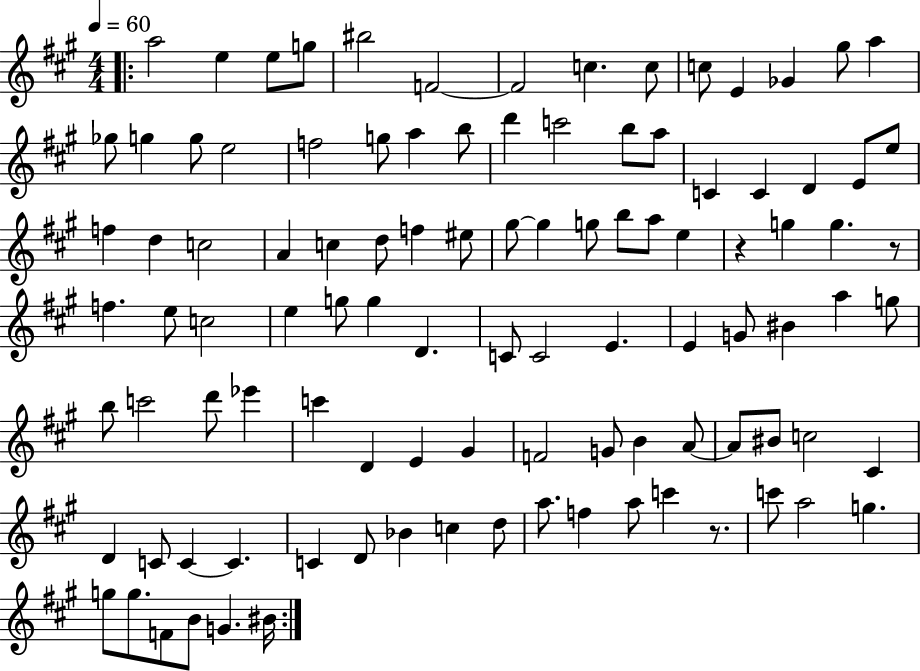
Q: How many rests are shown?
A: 3